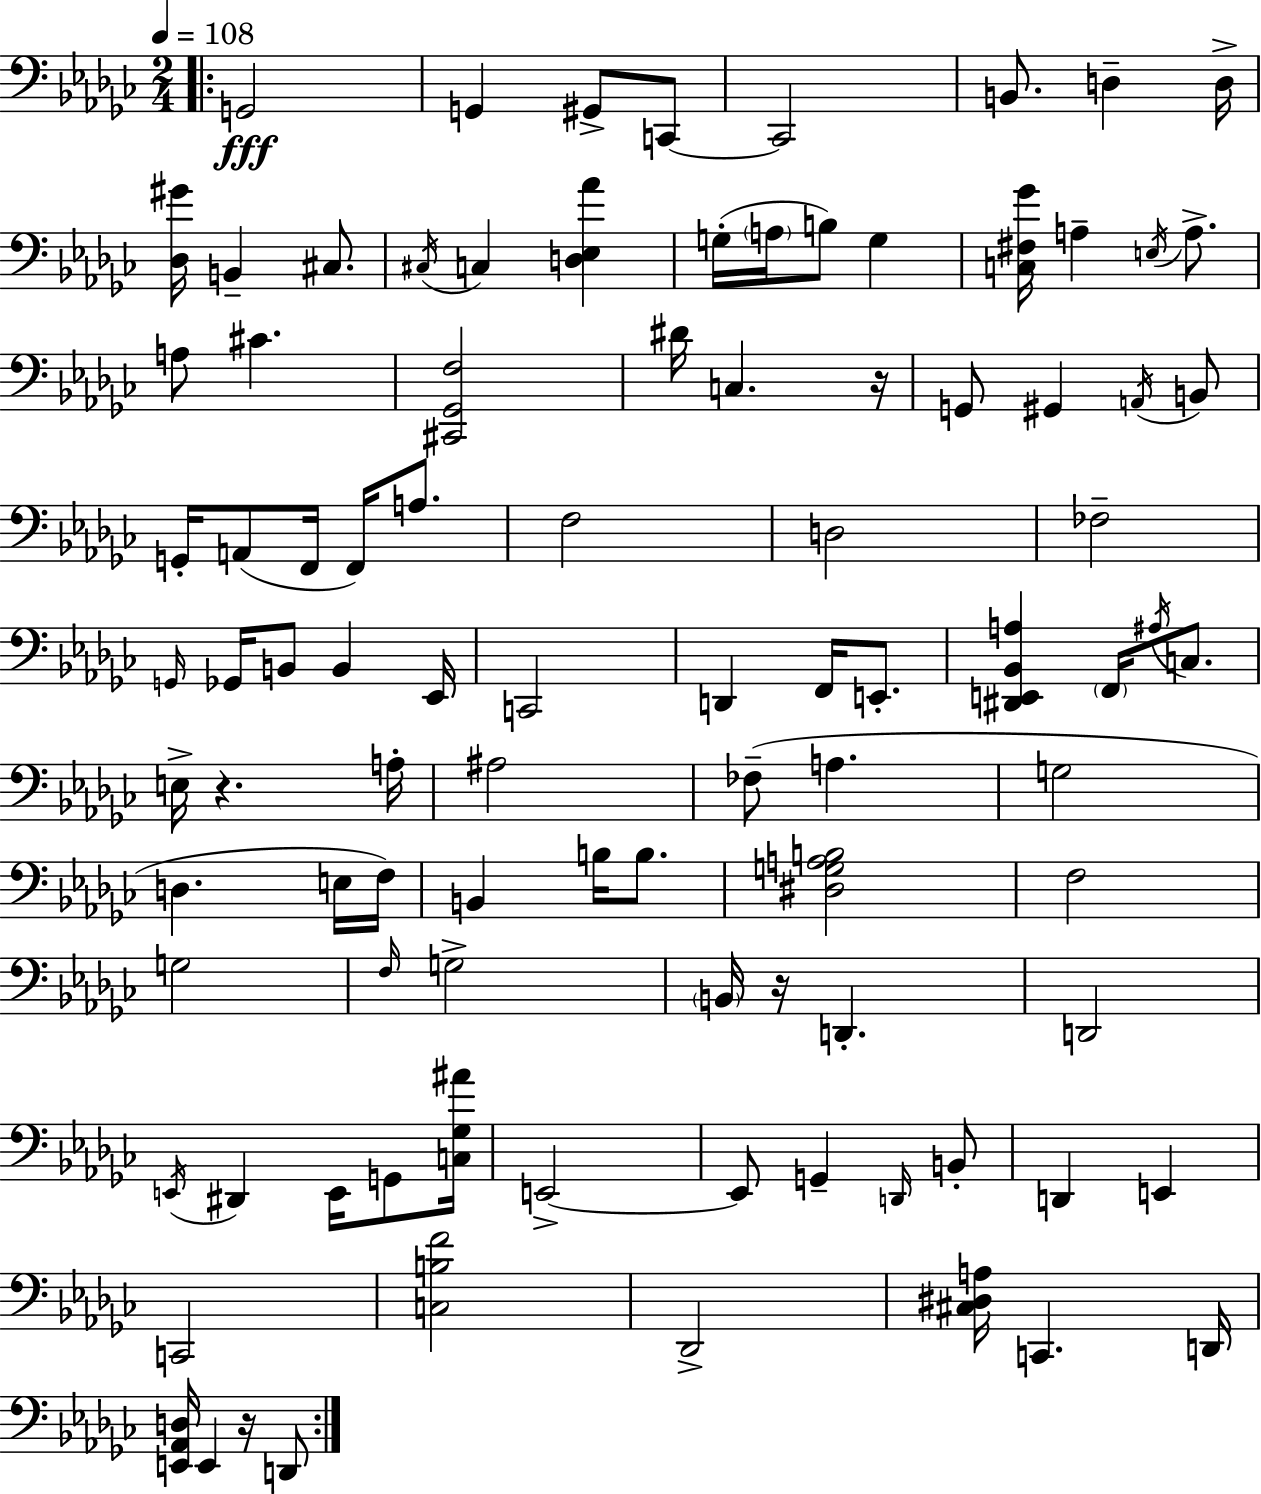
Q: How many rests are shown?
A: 4